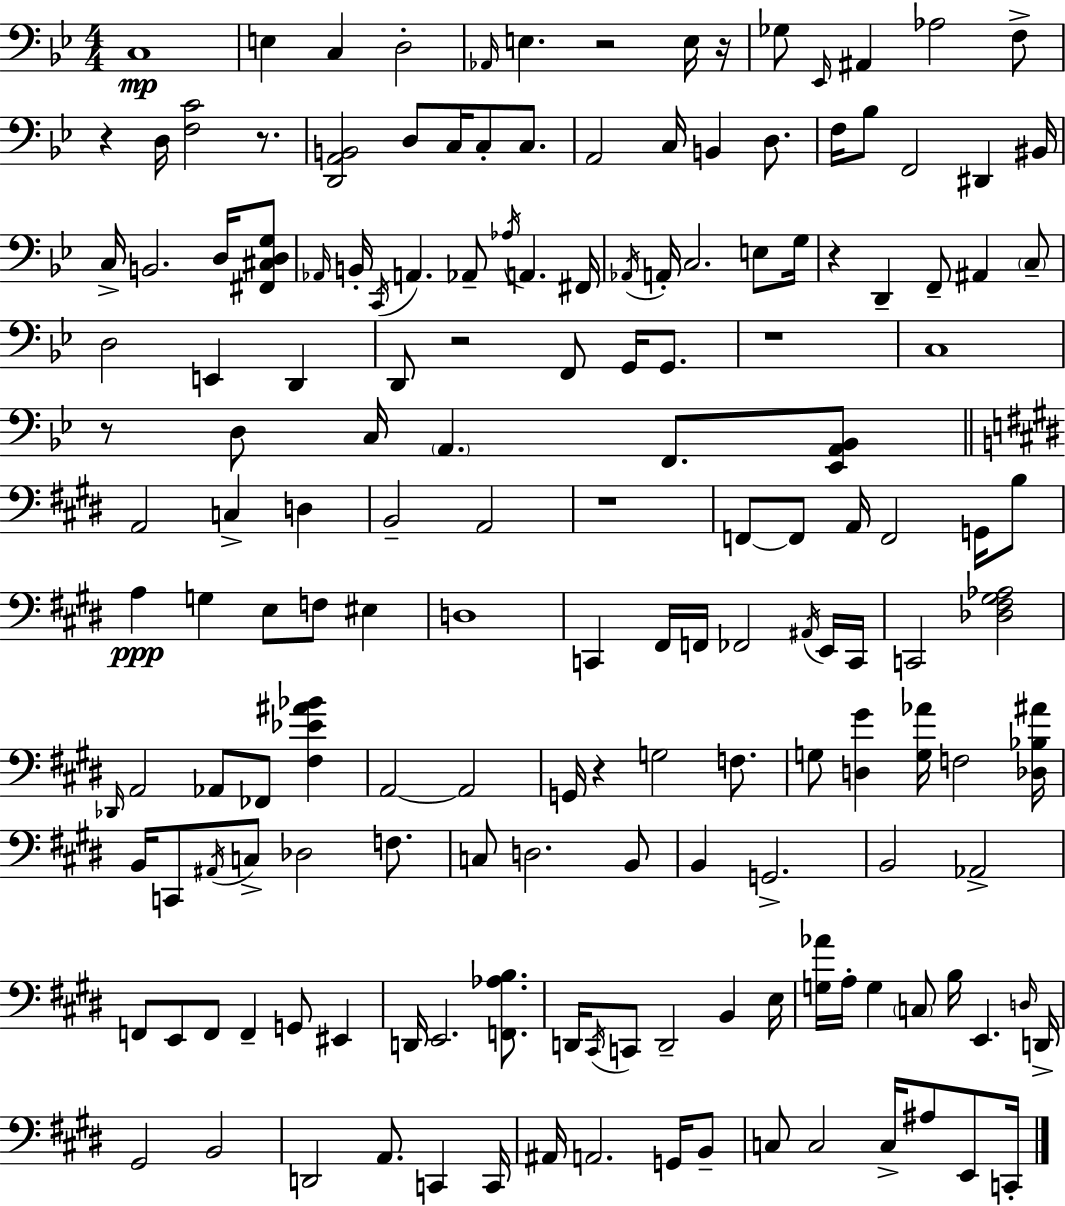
X:1
T:
M:4/4
L:1/8
K:Gm clef=bass
!mp!C,8 | =E,2 C,2 .D,4 | {_A,,/2} =E,3 z4 =E,/2 z/2 | _G, {E,,/2} ^A,,2 _A,4 !accent!F, |
z2 D,/2 [F,C]4 z3/2 | [D,,A,,=B,,]4 D, C,/2 .C, C,3/2 | A,,4 C,/2 =B,,2 D,3/2 | F,/2 B, F,,4 ^D,,2 ^B,,/2 |
!accent!C,/2 =B,,6 D,/2 [^F,,^C,D,G,] | {_A,,/2} .=B,,/2 {/C,,/2} =A,,3 !tenuto!_A,, {/_A,/2} =A,,3 ^F,,/2 | {/_A,,/2} .=A,,/2 C,6 =E, G,/2 | z2 !tenuto!D,,2 !tenuto!F,, ^A,,2 !tenuto!C, |
D,4 =E,,2 D,,2 | D,, z4 F,, G,,/2 G,,3/2 | z8 | C,8 |
z D, C,/2 A,,3 F,,3/2 [E,,A,,B,,] ||
K:E clef=bass
A,,4 !accent!=C,2 =D,2 | !tenuto!B,,4 A,,4 | z8 | =F,,- =F,, A,,/2 =F,,4 =G,,/2 B, |
!ppp!A,2 =G,2 E, =F, ^E,2 | =D,8 | =C,,2 F,,/2 =F,,/2 _F,,4 {/^A,,/2} E,,/2 =C,,/2 | =C,,4 [_D,F,G,_A,]4 |
{_D,,/2} A,,4 _A,, _F,, [^F,_E^A_B]2 | A,,4- A,,4 | =G,,/2 z2 =G,4 =F,3/2 | =G, [=D,^G]2 [=G,_A]/2 =F,4 [_D,_B,^A]/2 |
B,,/2 =C,, {/^A,,/2} !accent!=C, _D,4 =F,3/2 | =C, =D,6 B,, | B,,2 !accent!=G,,6 | B,,4 !accent!_A,,4 |
=F,, E,, =F,, !tenuto!=F,,2 =G,, ^E,,2 | =D,,/2 E,,6 [=F,,_A,B,]3/2 | =D,,/2 {/C,,/2} =C,, !tenuto!=D,,4 B,,2 E,/2 | [=G,_A]/2 .=A,/2 =G,2 =C, B,/2 E,,3 {=D,/2} !accent!=D,,/2 |
G,,4 B,,4 | =D,,4 A,,3/2 =C,,2 =C,,/2 | ^A,,/2 =A,,6 =G,,/2 !tenuto!B,, | =C, =C,4 !accent!=C,/2 ^A, E,, .=C,,/2 |]